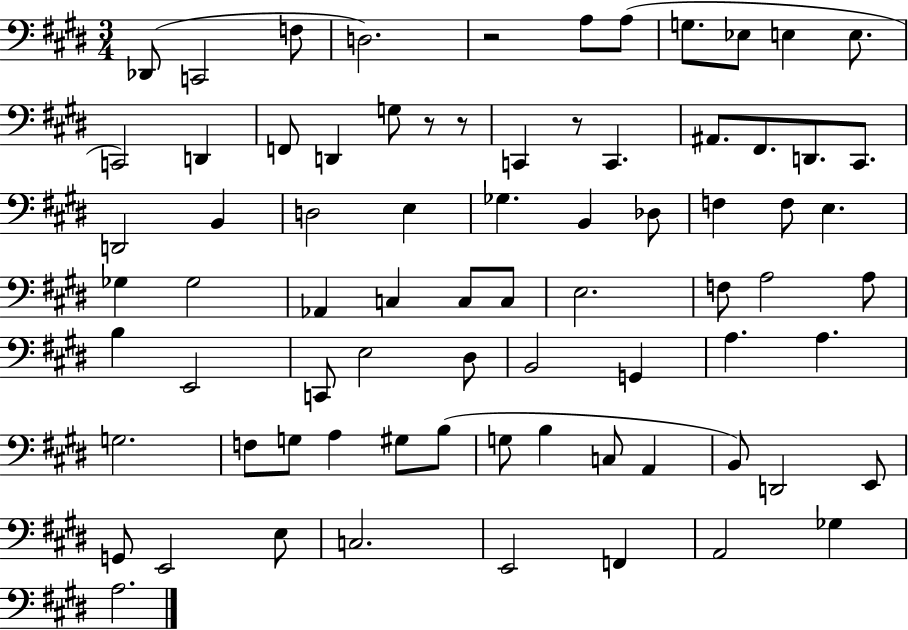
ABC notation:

X:1
T:
M:3/4
L:1/8
K:E clef=bass
(_D,, =C,,4 =F, | =D,6) | z4 A, (A, | =G,3/2 _E, =E,2 =E,3/2 |
=C,,4) =D,,2 | =F,, =D,,2 =G, z z | =C,,2 z =C,,3 | ^A,,3/2 F,,3/2 =D,,3/2 C,,3/2 |
=D,,4 B,,2 | =D,4 E,2 | _G,3 B,,2 _D, | =F,2 =F, E,3 |
_G,2 _G,4 | _A,,2 =C,2 =C, =C, | E,6 | =F, A,4 A, |
B,2 E,,4 | =C,, E,4 D, | B,,4 =G,,2 | A,3 A,3 |
=G,6 | =F, =G, A,2 ^G, (B, | =G, B,2 =C, A,,2 | B,,) =D,,4 E,, |
=G,, E,,4 E, | =C,6 | E,,4 =F,,2 | A,,4 _G,2 |
A,6 |]